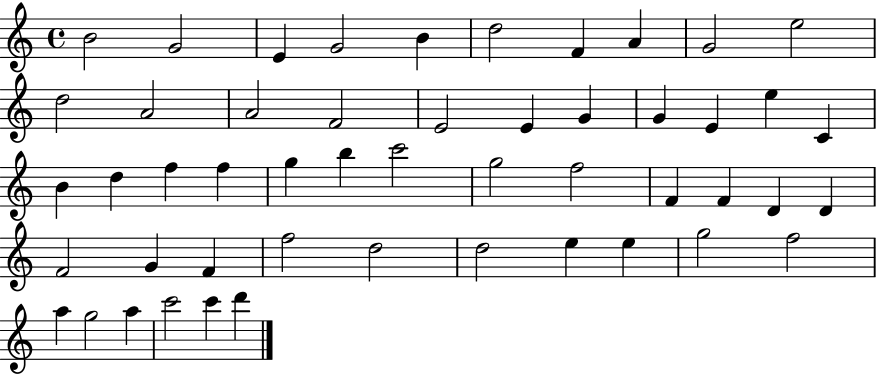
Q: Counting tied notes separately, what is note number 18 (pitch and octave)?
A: G4